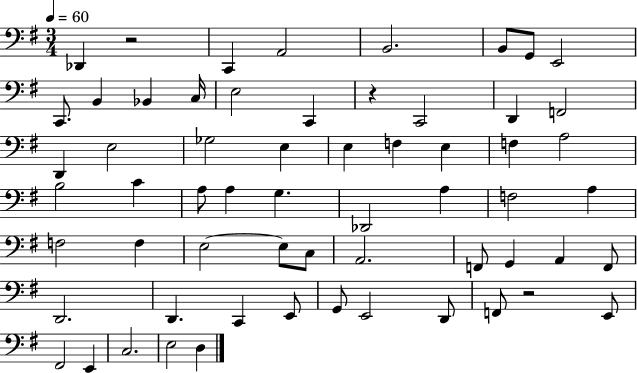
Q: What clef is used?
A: bass